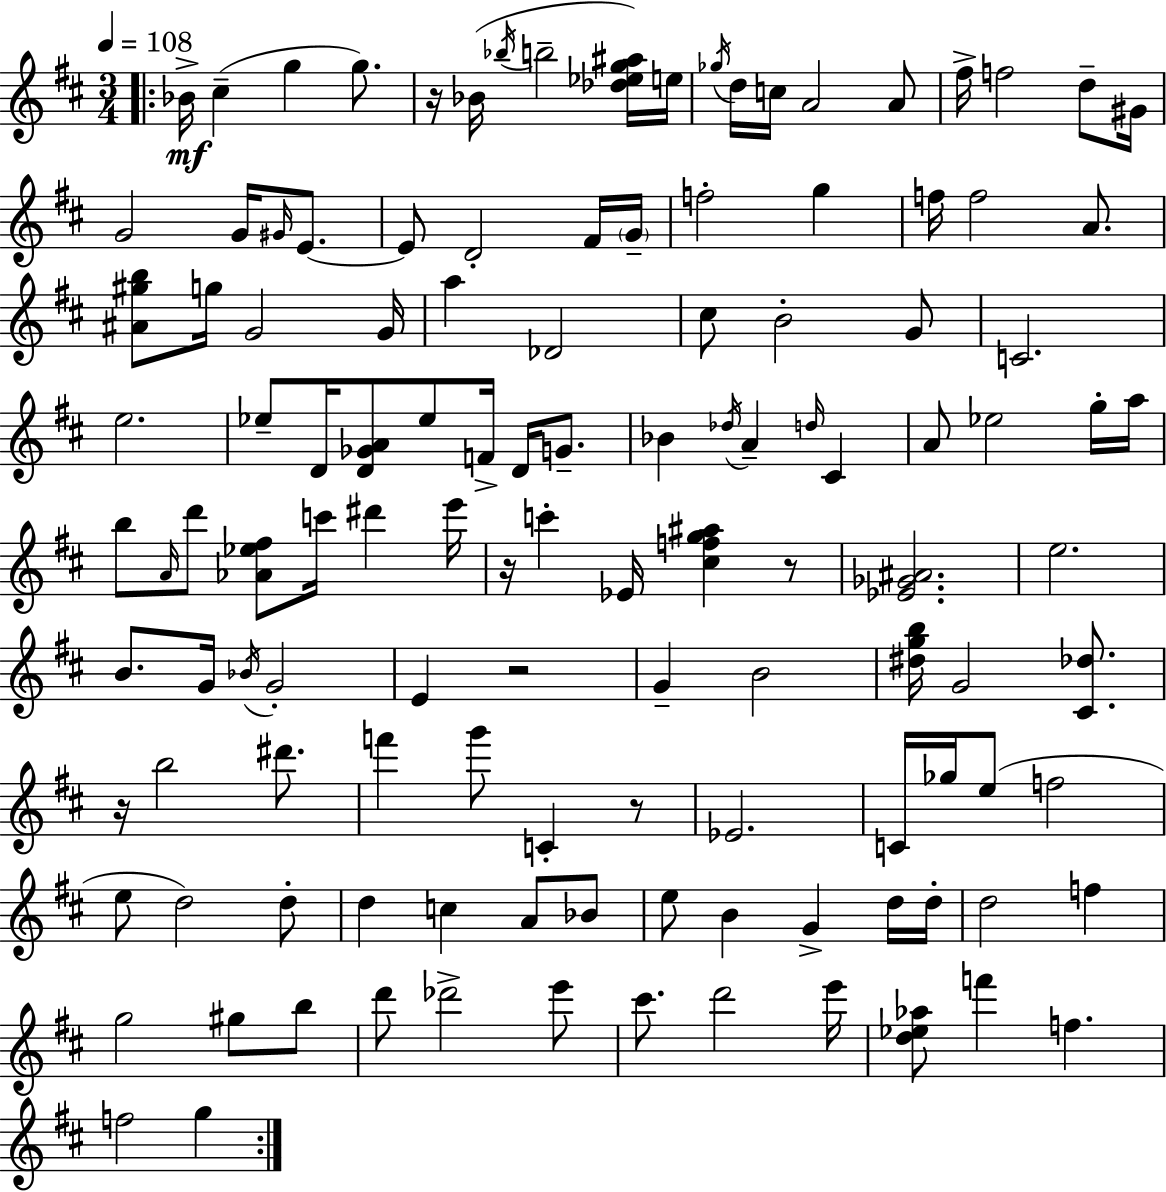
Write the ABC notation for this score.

X:1
T:
M:3/4
L:1/8
Q:1/4=108
K:D
|: !mf!!accent!_B/2 (!tenuto!c2 g2 g3/2) | z/2 (_B/2 {/_b/2} !tenuto!=b4 [_d_eg^a]/2) =e/2 | {/_g/2} d/2 =c/2 A4 A | !accent!f/2 =f4 !tenuto!d ^G/2 |
G4 G/2 {^G/2} E3/2- | E .D4 F/2 !tenuto!G/2 | .=f4 g2 | =f/2 =f4 A3/2 |
[^A^gb] =g/2 =G4 =G/2 | a2 _D4 | c .B4 G | =C6 |
e6 | !tenuto!_e D/2 [D_GA] _e !accent!=F/2 D/2 !tenuto!=G3/2 | _B2 {/_d/2} !tenuto!A2 {=d/2} C2 | A _e4 .g/2 a/2 |
b {A/2} d' [_A_ef] =c'/2 ^d'2 =e'/2 | z/2 .=c'2 _E/2 [^c=fg^a]2 z | [_E_G^A]6 | e6 |
B3/2 G/2 {/_B/2} .G4 | E2 z4 | !tenuto!G2 B4 | [^dgb]/2 G4 [C_d]3/2 |
z/2 b4 ^d'3/2 | =f'2 g' .=C2 z | _E6 | =C/2 _g/2 (e =f4 |
e d4) .d | d2 =c2 A _B | e B2 !accent!G2 d/2 .d/2 | d4 =f2 |
g4 ^g b | d' !accent!_d'4 e' | c'3/2 d'4 e'/2 | [d_e_a] =f'2 =f3 |
=f4 g2 :|